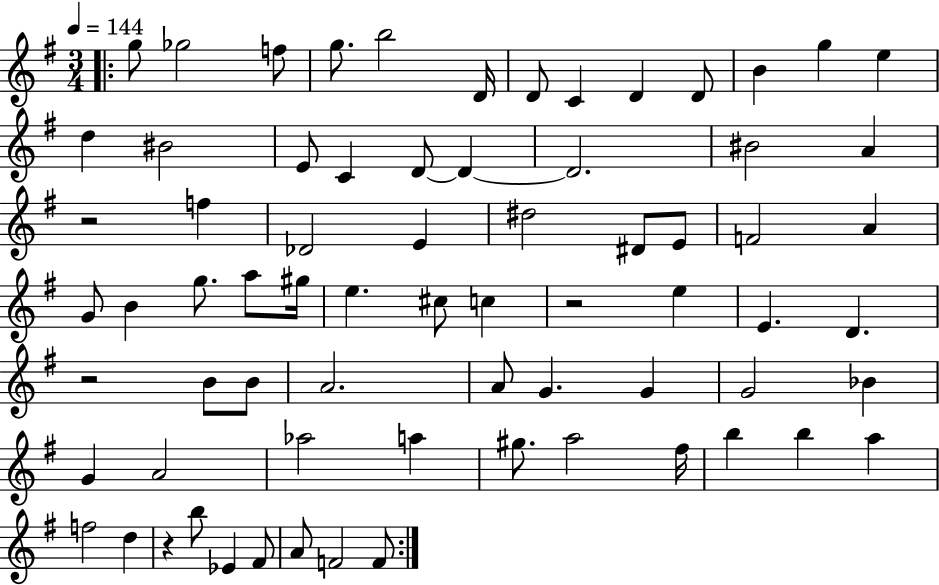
X:1
T:
M:3/4
L:1/8
Q:1/4=144
K:G
|: g _g4 =f | g3/2 b4 D/2 | D C2 D2 D | B2 g2 e2 |
d2 ^B4 | E C2 D- D2- | D6 | ^B4 A2 |
z4 =f2 | _D4 E2 | ^d4 ^D E | =F4 A2 |
G B2 g3/2 a ^g/2 | e3 ^c =c2 | z4 e2 | E3 D3 |
z4 B B | A6 | A G3 G2 | G4 _B2 |
G2 A4 | _a4 =a2 | ^g3/2 a4 f/2 | b2 b2 a2 |
=f4 d2 | z2 b _E2 F | A =F4 =F :|